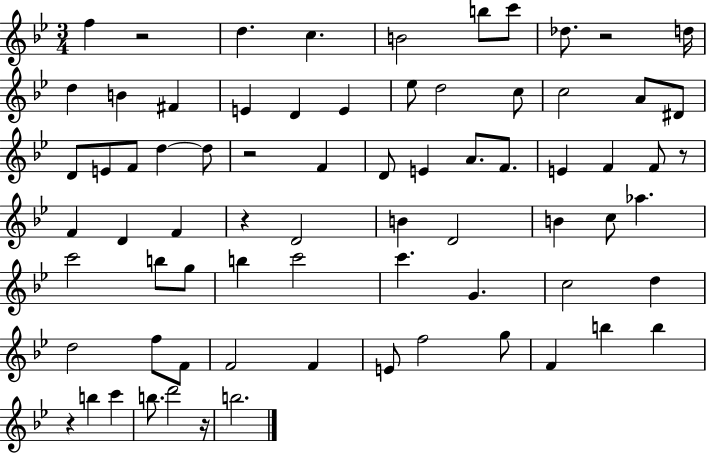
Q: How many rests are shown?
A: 7